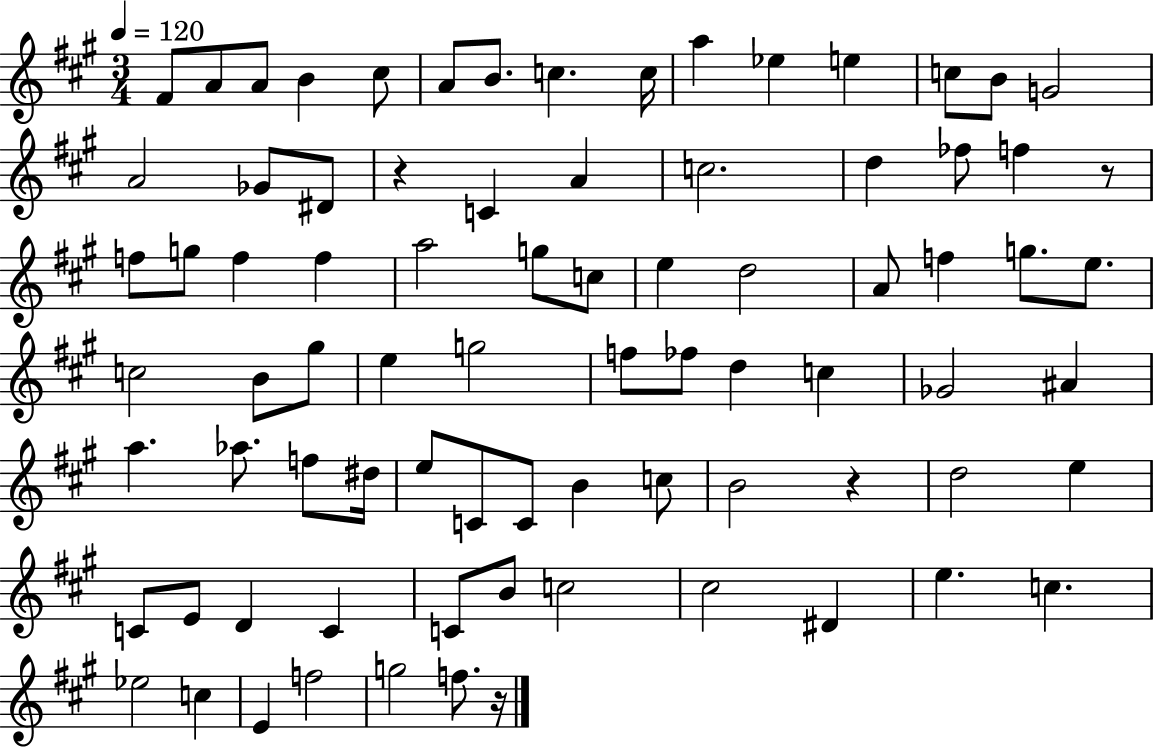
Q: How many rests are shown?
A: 4